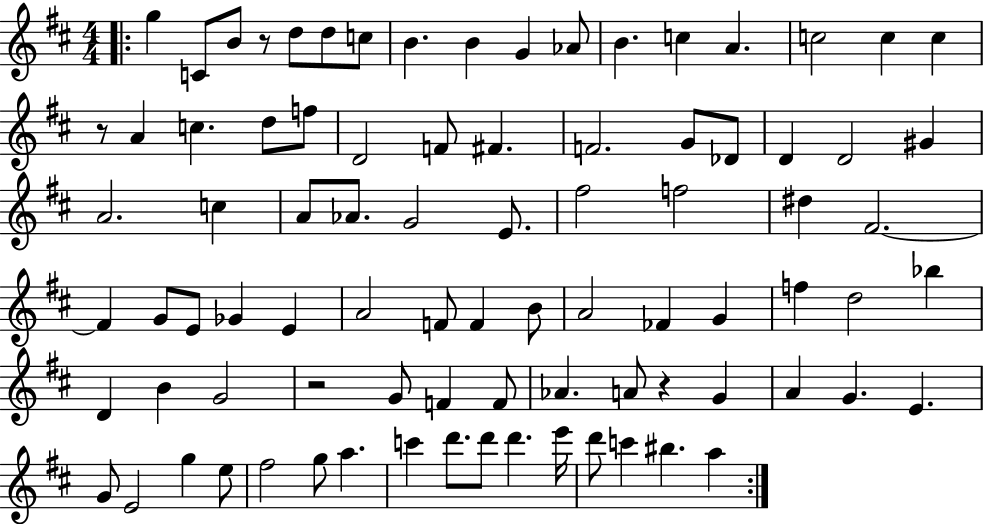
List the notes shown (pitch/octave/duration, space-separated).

G5/q C4/e B4/e R/e D5/e D5/e C5/e B4/q. B4/q G4/q Ab4/e B4/q. C5/q A4/q. C5/h C5/q C5/q R/e A4/q C5/q. D5/e F5/e D4/h F4/e F#4/q. F4/h. G4/e Db4/e D4/q D4/h G#4/q A4/h. C5/q A4/e Ab4/e. G4/h E4/e. F#5/h F5/h D#5/q F#4/h. F#4/q G4/e E4/e Gb4/q E4/q A4/h F4/e F4/q B4/e A4/h Fb4/q G4/q F5/q D5/h Bb5/q D4/q B4/q G4/h R/h G4/e F4/q F4/e Ab4/q. A4/e R/q G4/q A4/q G4/q. E4/q. G4/e E4/h G5/q E5/e F#5/h G5/e A5/q. C6/q D6/e. D6/e D6/q. E6/s D6/e C6/q B#5/q. A5/q